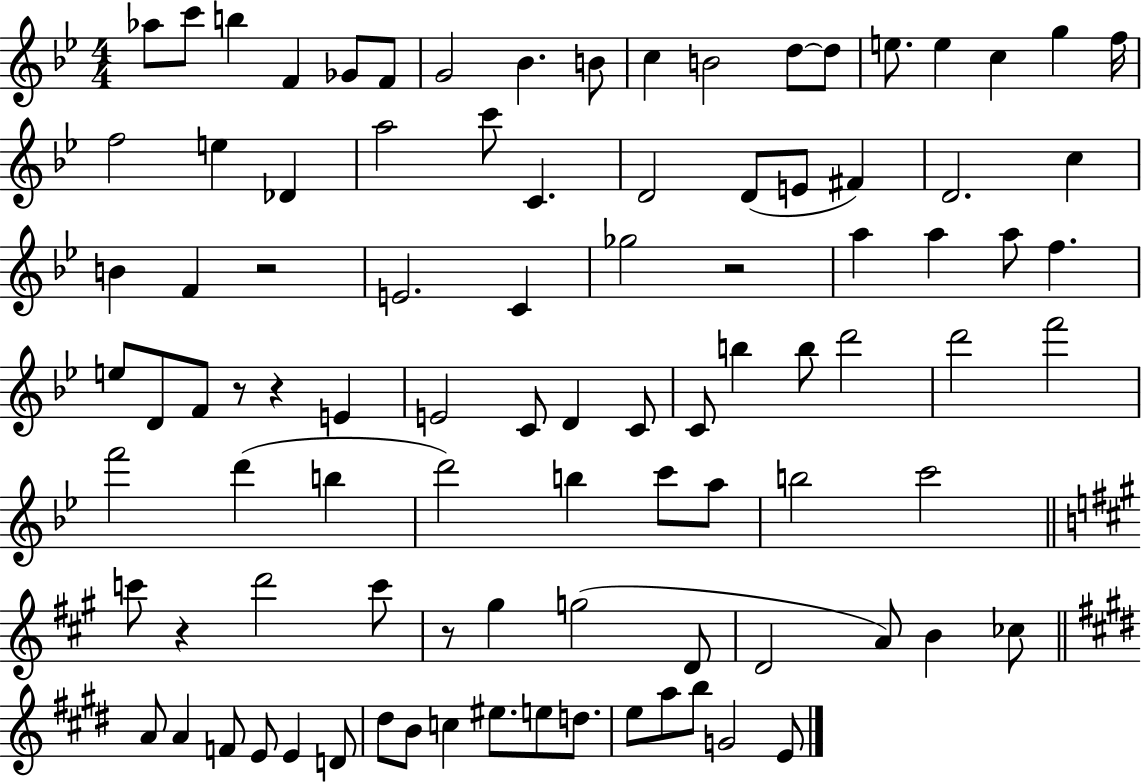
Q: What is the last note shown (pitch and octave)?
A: E4